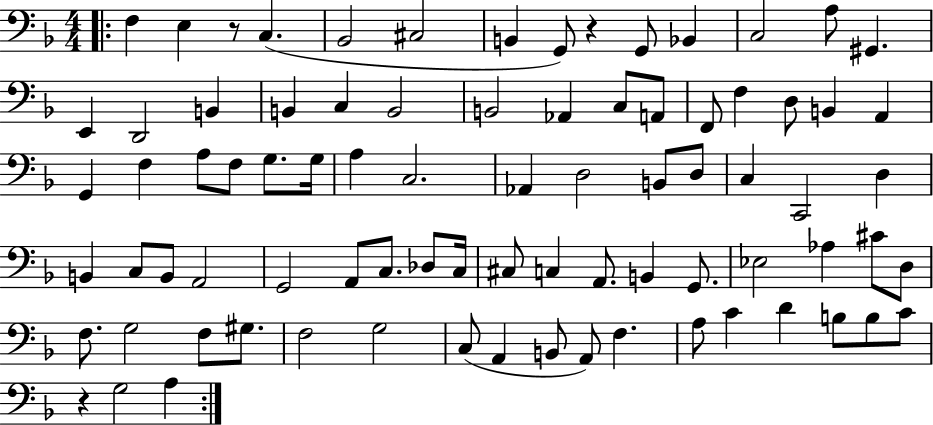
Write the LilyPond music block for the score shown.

{
  \clef bass
  \numericTimeSignature
  \time 4/4
  \key f \major
  \repeat volta 2 { \bar ".|:" f4 e4 r8 c4.( | bes,2 cis2 | b,4 g,8) r4 g,8 bes,4 | c2 a8 gis,4. | \break e,4 d,2 b,4 | b,4 c4 b,2 | b,2 aes,4 c8 a,8 | f,8 f4 d8 b,4 a,4 | \break g,4 f4 a8 f8 g8. g16 | a4 c2. | aes,4 d2 b,8 d8 | c4 c,2 d4 | \break b,4 c8 b,8 a,2 | g,2 a,8 c8. des8 c16 | cis8 c4 a,8. b,4 g,8. | ees2 aes4 cis'8 d8 | \break f8. g2 f8 gis8. | f2 g2 | c8( a,4 b,8 a,8) f4. | a8 c'4 d'4 b8 b8 c'8 | \break r4 g2 a4 | }
}